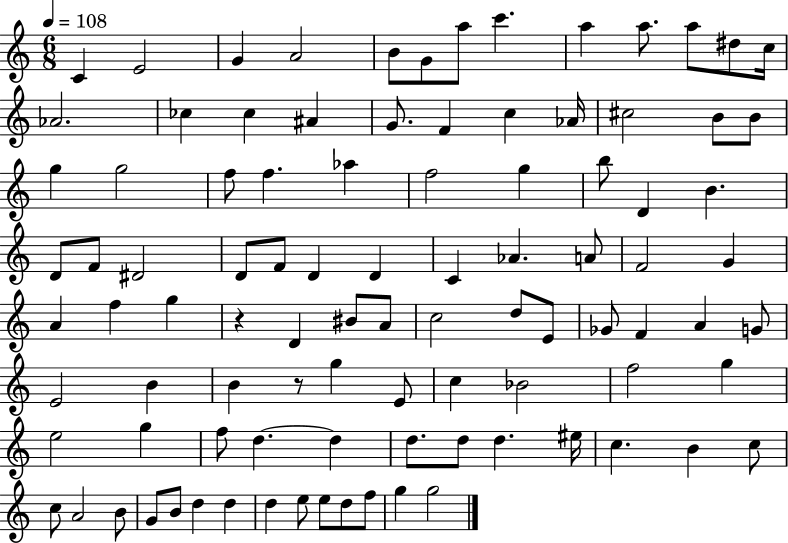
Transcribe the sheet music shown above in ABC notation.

X:1
T:
M:6/8
L:1/8
Q:1/4=108
K:C
C2 E4 | G2 A4 | B G a c'3 | a2 a3/2 a ^d c/2 |
_A6 | _c2 _c2 ^A2 | G3/2 F2 c2 _A/2 | ^c4 B B |
g2 g4 | f f3 _a2 | f4 g2 | b D2 B3 |
D F ^D4 | D F D2 D2 | C2 _A3 =A | F4 G2 |
A2 f2 g2 | z2 D2 ^B A | c4 d E | _G F2 A2 =G |
E4 B2 | B2 z g2 E | c2 _B4 | f4 g2 |
e4 g2 | f d3- d2 | d3/2 d d3 ^e/2 | c3 B2 c |
c A4 B | G B d2 d2 | d2 e e d f | g2 g4 |]